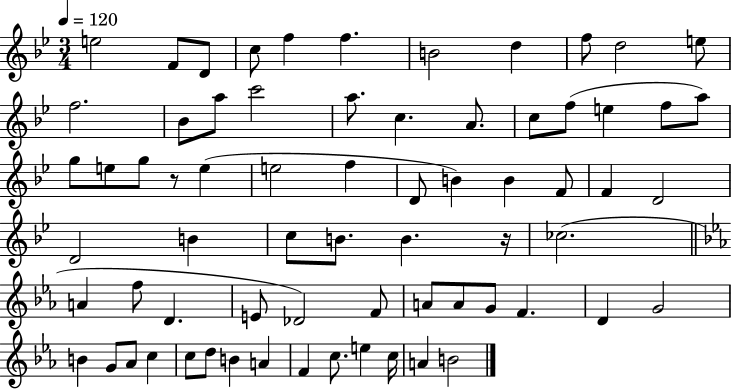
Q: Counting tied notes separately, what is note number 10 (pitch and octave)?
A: D5